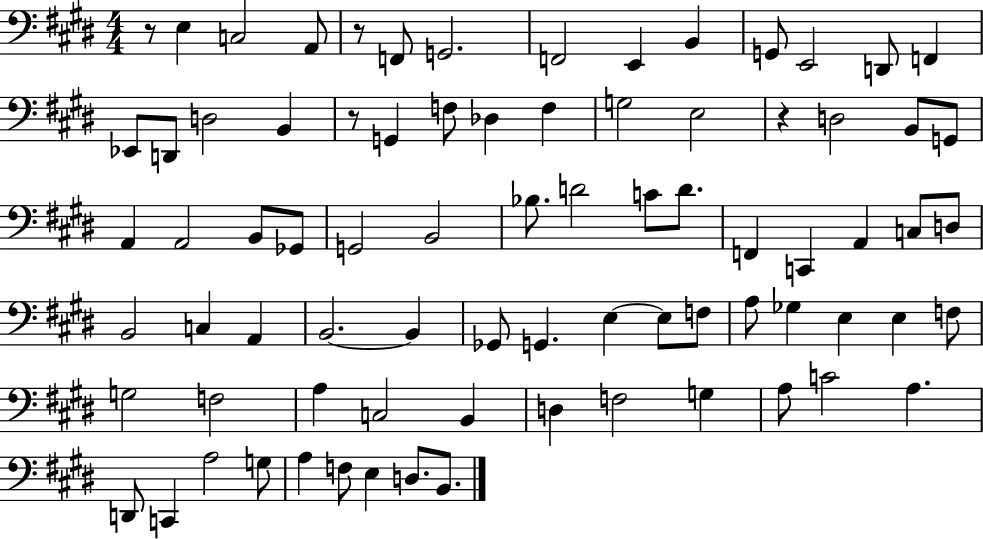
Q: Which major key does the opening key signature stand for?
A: E major